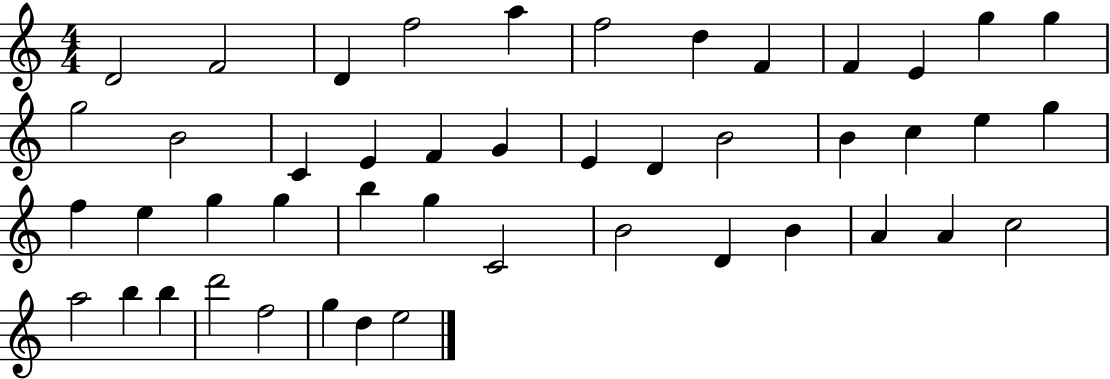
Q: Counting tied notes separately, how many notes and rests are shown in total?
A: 46